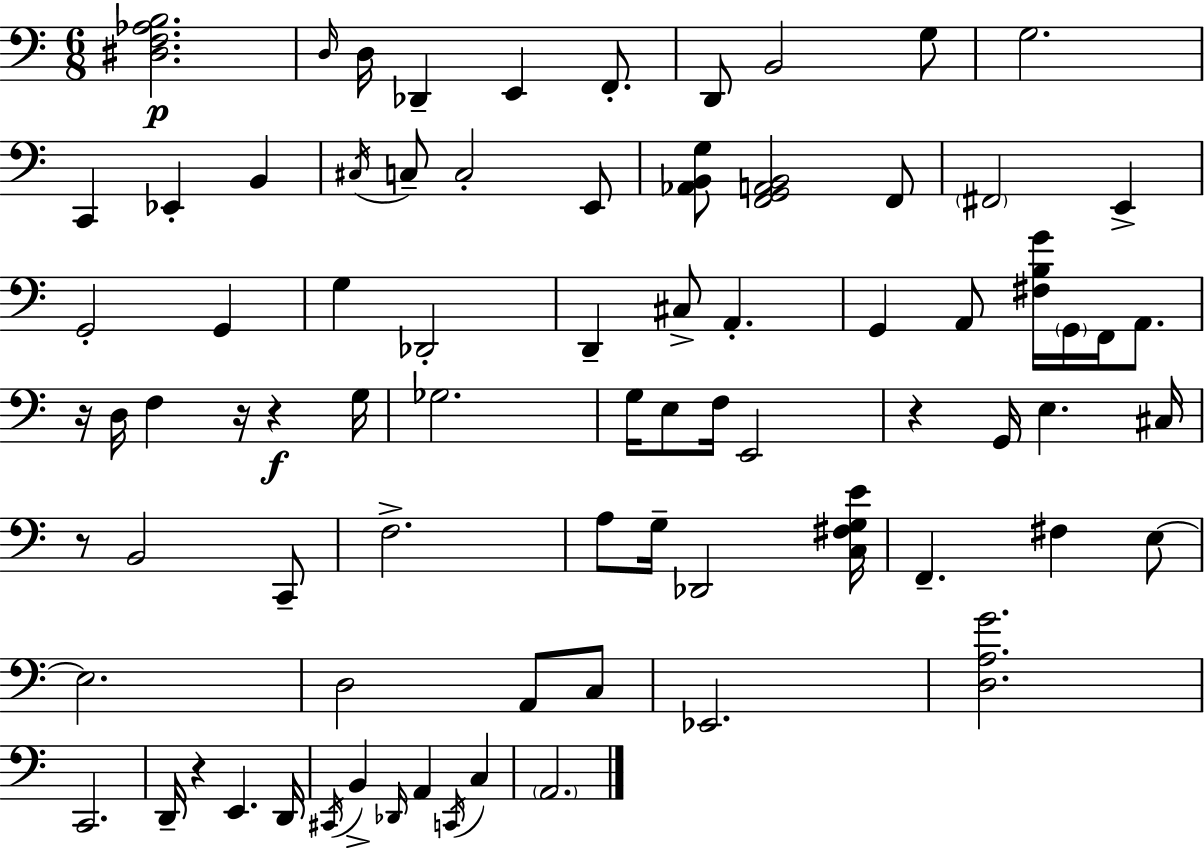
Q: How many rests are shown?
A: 6